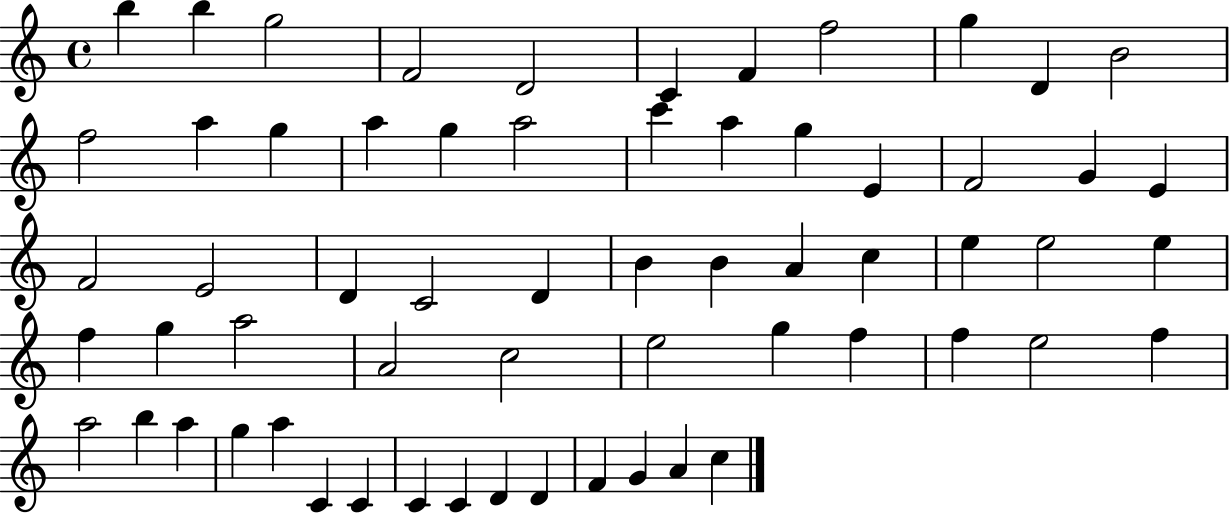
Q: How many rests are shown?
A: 0